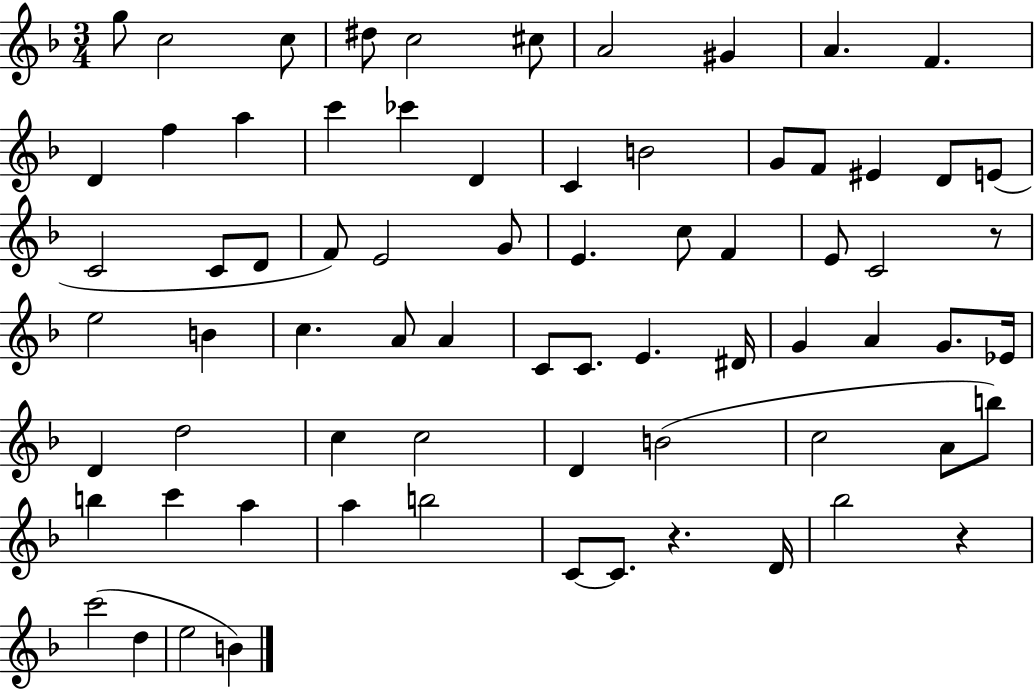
{
  \clef treble
  \numericTimeSignature
  \time 3/4
  \key f \major
  g''8 c''2 c''8 | dis''8 c''2 cis''8 | a'2 gis'4 | a'4. f'4. | \break d'4 f''4 a''4 | c'''4 ces'''4 d'4 | c'4 b'2 | g'8 f'8 eis'4 d'8 e'8( | \break c'2 c'8 d'8 | f'8) e'2 g'8 | e'4. c''8 f'4 | e'8 c'2 r8 | \break e''2 b'4 | c''4. a'8 a'4 | c'8 c'8. e'4. dis'16 | g'4 a'4 g'8. ees'16 | \break d'4 d''2 | c''4 c''2 | d'4 b'2( | c''2 a'8 b''8) | \break b''4 c'''4 a''4 | a''4 b''2 | c'8~ c'8. r4. d'16 | bes''2 r4 | \break c'''2( d''4 | e''2 b'4) | \bar "|."
}